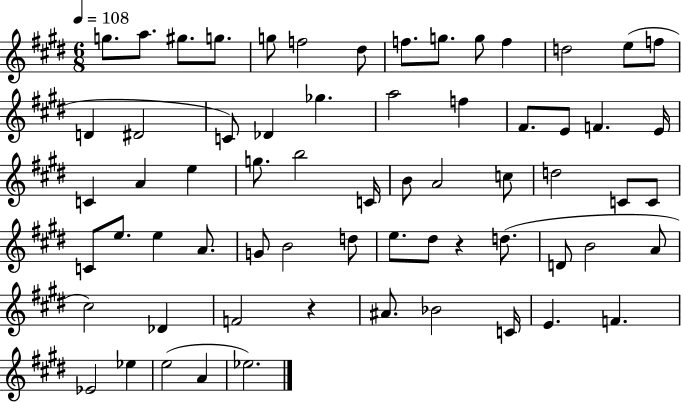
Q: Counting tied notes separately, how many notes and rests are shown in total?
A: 65